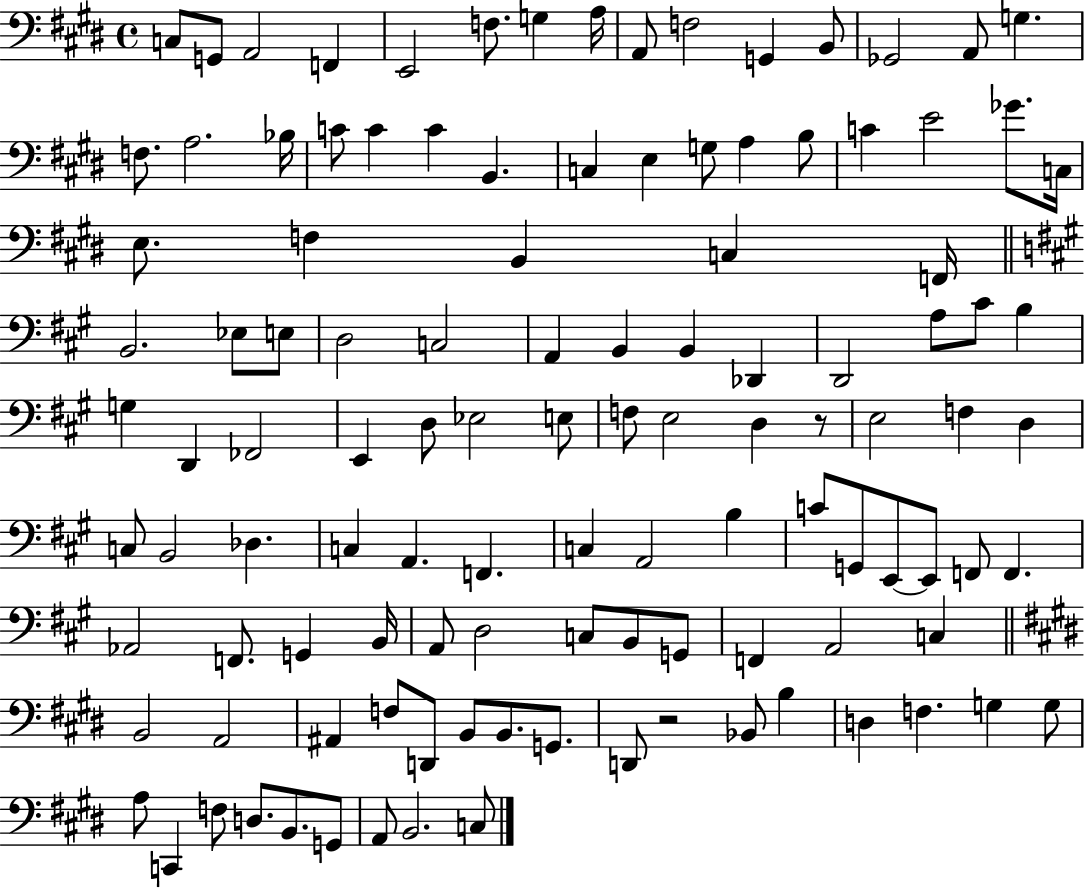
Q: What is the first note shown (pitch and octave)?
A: C3